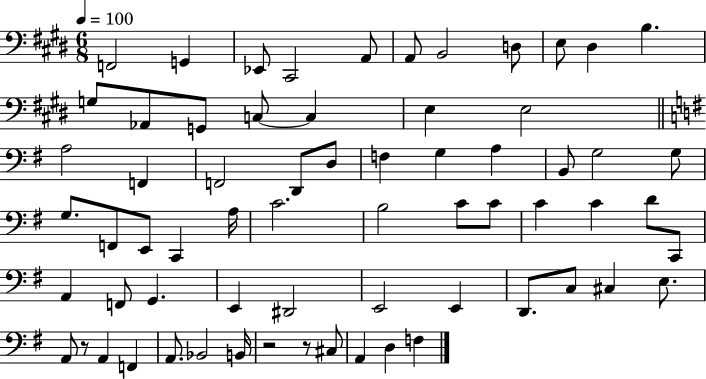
X:1
T:
M:6/8
L:1/8
Q:1/4=100
K:E clef=bass
=F,,4 =G,,2 | _E,, C,,4 A,, | A,, B,,4 =D, | E, D,2 B,3 |
=G, _A,, =G,, =C,- =C,2 | E,2 E,4 ||
K:G clef=bass
A,4 =F,,2 | =F,,4 D,, D, | =F,2 G,2 A,2 | B,, G,4 G, |
G,3/2 =F,, E,, C,,2 A,/2 | C6 | B,4 C C | C2 C2 D C,, |
A,,2 =F,, G,,3 | E,,2 ^D,,4 | E,,4 E,,2 | D,,3/2 C, ^C,2 E,3/2 |
A,, z A,,2 =F,,2 | A,,3/2 _B,,4 =B,,/2 | z4 z ^C, | A,,2 D,2 =F,2 |]